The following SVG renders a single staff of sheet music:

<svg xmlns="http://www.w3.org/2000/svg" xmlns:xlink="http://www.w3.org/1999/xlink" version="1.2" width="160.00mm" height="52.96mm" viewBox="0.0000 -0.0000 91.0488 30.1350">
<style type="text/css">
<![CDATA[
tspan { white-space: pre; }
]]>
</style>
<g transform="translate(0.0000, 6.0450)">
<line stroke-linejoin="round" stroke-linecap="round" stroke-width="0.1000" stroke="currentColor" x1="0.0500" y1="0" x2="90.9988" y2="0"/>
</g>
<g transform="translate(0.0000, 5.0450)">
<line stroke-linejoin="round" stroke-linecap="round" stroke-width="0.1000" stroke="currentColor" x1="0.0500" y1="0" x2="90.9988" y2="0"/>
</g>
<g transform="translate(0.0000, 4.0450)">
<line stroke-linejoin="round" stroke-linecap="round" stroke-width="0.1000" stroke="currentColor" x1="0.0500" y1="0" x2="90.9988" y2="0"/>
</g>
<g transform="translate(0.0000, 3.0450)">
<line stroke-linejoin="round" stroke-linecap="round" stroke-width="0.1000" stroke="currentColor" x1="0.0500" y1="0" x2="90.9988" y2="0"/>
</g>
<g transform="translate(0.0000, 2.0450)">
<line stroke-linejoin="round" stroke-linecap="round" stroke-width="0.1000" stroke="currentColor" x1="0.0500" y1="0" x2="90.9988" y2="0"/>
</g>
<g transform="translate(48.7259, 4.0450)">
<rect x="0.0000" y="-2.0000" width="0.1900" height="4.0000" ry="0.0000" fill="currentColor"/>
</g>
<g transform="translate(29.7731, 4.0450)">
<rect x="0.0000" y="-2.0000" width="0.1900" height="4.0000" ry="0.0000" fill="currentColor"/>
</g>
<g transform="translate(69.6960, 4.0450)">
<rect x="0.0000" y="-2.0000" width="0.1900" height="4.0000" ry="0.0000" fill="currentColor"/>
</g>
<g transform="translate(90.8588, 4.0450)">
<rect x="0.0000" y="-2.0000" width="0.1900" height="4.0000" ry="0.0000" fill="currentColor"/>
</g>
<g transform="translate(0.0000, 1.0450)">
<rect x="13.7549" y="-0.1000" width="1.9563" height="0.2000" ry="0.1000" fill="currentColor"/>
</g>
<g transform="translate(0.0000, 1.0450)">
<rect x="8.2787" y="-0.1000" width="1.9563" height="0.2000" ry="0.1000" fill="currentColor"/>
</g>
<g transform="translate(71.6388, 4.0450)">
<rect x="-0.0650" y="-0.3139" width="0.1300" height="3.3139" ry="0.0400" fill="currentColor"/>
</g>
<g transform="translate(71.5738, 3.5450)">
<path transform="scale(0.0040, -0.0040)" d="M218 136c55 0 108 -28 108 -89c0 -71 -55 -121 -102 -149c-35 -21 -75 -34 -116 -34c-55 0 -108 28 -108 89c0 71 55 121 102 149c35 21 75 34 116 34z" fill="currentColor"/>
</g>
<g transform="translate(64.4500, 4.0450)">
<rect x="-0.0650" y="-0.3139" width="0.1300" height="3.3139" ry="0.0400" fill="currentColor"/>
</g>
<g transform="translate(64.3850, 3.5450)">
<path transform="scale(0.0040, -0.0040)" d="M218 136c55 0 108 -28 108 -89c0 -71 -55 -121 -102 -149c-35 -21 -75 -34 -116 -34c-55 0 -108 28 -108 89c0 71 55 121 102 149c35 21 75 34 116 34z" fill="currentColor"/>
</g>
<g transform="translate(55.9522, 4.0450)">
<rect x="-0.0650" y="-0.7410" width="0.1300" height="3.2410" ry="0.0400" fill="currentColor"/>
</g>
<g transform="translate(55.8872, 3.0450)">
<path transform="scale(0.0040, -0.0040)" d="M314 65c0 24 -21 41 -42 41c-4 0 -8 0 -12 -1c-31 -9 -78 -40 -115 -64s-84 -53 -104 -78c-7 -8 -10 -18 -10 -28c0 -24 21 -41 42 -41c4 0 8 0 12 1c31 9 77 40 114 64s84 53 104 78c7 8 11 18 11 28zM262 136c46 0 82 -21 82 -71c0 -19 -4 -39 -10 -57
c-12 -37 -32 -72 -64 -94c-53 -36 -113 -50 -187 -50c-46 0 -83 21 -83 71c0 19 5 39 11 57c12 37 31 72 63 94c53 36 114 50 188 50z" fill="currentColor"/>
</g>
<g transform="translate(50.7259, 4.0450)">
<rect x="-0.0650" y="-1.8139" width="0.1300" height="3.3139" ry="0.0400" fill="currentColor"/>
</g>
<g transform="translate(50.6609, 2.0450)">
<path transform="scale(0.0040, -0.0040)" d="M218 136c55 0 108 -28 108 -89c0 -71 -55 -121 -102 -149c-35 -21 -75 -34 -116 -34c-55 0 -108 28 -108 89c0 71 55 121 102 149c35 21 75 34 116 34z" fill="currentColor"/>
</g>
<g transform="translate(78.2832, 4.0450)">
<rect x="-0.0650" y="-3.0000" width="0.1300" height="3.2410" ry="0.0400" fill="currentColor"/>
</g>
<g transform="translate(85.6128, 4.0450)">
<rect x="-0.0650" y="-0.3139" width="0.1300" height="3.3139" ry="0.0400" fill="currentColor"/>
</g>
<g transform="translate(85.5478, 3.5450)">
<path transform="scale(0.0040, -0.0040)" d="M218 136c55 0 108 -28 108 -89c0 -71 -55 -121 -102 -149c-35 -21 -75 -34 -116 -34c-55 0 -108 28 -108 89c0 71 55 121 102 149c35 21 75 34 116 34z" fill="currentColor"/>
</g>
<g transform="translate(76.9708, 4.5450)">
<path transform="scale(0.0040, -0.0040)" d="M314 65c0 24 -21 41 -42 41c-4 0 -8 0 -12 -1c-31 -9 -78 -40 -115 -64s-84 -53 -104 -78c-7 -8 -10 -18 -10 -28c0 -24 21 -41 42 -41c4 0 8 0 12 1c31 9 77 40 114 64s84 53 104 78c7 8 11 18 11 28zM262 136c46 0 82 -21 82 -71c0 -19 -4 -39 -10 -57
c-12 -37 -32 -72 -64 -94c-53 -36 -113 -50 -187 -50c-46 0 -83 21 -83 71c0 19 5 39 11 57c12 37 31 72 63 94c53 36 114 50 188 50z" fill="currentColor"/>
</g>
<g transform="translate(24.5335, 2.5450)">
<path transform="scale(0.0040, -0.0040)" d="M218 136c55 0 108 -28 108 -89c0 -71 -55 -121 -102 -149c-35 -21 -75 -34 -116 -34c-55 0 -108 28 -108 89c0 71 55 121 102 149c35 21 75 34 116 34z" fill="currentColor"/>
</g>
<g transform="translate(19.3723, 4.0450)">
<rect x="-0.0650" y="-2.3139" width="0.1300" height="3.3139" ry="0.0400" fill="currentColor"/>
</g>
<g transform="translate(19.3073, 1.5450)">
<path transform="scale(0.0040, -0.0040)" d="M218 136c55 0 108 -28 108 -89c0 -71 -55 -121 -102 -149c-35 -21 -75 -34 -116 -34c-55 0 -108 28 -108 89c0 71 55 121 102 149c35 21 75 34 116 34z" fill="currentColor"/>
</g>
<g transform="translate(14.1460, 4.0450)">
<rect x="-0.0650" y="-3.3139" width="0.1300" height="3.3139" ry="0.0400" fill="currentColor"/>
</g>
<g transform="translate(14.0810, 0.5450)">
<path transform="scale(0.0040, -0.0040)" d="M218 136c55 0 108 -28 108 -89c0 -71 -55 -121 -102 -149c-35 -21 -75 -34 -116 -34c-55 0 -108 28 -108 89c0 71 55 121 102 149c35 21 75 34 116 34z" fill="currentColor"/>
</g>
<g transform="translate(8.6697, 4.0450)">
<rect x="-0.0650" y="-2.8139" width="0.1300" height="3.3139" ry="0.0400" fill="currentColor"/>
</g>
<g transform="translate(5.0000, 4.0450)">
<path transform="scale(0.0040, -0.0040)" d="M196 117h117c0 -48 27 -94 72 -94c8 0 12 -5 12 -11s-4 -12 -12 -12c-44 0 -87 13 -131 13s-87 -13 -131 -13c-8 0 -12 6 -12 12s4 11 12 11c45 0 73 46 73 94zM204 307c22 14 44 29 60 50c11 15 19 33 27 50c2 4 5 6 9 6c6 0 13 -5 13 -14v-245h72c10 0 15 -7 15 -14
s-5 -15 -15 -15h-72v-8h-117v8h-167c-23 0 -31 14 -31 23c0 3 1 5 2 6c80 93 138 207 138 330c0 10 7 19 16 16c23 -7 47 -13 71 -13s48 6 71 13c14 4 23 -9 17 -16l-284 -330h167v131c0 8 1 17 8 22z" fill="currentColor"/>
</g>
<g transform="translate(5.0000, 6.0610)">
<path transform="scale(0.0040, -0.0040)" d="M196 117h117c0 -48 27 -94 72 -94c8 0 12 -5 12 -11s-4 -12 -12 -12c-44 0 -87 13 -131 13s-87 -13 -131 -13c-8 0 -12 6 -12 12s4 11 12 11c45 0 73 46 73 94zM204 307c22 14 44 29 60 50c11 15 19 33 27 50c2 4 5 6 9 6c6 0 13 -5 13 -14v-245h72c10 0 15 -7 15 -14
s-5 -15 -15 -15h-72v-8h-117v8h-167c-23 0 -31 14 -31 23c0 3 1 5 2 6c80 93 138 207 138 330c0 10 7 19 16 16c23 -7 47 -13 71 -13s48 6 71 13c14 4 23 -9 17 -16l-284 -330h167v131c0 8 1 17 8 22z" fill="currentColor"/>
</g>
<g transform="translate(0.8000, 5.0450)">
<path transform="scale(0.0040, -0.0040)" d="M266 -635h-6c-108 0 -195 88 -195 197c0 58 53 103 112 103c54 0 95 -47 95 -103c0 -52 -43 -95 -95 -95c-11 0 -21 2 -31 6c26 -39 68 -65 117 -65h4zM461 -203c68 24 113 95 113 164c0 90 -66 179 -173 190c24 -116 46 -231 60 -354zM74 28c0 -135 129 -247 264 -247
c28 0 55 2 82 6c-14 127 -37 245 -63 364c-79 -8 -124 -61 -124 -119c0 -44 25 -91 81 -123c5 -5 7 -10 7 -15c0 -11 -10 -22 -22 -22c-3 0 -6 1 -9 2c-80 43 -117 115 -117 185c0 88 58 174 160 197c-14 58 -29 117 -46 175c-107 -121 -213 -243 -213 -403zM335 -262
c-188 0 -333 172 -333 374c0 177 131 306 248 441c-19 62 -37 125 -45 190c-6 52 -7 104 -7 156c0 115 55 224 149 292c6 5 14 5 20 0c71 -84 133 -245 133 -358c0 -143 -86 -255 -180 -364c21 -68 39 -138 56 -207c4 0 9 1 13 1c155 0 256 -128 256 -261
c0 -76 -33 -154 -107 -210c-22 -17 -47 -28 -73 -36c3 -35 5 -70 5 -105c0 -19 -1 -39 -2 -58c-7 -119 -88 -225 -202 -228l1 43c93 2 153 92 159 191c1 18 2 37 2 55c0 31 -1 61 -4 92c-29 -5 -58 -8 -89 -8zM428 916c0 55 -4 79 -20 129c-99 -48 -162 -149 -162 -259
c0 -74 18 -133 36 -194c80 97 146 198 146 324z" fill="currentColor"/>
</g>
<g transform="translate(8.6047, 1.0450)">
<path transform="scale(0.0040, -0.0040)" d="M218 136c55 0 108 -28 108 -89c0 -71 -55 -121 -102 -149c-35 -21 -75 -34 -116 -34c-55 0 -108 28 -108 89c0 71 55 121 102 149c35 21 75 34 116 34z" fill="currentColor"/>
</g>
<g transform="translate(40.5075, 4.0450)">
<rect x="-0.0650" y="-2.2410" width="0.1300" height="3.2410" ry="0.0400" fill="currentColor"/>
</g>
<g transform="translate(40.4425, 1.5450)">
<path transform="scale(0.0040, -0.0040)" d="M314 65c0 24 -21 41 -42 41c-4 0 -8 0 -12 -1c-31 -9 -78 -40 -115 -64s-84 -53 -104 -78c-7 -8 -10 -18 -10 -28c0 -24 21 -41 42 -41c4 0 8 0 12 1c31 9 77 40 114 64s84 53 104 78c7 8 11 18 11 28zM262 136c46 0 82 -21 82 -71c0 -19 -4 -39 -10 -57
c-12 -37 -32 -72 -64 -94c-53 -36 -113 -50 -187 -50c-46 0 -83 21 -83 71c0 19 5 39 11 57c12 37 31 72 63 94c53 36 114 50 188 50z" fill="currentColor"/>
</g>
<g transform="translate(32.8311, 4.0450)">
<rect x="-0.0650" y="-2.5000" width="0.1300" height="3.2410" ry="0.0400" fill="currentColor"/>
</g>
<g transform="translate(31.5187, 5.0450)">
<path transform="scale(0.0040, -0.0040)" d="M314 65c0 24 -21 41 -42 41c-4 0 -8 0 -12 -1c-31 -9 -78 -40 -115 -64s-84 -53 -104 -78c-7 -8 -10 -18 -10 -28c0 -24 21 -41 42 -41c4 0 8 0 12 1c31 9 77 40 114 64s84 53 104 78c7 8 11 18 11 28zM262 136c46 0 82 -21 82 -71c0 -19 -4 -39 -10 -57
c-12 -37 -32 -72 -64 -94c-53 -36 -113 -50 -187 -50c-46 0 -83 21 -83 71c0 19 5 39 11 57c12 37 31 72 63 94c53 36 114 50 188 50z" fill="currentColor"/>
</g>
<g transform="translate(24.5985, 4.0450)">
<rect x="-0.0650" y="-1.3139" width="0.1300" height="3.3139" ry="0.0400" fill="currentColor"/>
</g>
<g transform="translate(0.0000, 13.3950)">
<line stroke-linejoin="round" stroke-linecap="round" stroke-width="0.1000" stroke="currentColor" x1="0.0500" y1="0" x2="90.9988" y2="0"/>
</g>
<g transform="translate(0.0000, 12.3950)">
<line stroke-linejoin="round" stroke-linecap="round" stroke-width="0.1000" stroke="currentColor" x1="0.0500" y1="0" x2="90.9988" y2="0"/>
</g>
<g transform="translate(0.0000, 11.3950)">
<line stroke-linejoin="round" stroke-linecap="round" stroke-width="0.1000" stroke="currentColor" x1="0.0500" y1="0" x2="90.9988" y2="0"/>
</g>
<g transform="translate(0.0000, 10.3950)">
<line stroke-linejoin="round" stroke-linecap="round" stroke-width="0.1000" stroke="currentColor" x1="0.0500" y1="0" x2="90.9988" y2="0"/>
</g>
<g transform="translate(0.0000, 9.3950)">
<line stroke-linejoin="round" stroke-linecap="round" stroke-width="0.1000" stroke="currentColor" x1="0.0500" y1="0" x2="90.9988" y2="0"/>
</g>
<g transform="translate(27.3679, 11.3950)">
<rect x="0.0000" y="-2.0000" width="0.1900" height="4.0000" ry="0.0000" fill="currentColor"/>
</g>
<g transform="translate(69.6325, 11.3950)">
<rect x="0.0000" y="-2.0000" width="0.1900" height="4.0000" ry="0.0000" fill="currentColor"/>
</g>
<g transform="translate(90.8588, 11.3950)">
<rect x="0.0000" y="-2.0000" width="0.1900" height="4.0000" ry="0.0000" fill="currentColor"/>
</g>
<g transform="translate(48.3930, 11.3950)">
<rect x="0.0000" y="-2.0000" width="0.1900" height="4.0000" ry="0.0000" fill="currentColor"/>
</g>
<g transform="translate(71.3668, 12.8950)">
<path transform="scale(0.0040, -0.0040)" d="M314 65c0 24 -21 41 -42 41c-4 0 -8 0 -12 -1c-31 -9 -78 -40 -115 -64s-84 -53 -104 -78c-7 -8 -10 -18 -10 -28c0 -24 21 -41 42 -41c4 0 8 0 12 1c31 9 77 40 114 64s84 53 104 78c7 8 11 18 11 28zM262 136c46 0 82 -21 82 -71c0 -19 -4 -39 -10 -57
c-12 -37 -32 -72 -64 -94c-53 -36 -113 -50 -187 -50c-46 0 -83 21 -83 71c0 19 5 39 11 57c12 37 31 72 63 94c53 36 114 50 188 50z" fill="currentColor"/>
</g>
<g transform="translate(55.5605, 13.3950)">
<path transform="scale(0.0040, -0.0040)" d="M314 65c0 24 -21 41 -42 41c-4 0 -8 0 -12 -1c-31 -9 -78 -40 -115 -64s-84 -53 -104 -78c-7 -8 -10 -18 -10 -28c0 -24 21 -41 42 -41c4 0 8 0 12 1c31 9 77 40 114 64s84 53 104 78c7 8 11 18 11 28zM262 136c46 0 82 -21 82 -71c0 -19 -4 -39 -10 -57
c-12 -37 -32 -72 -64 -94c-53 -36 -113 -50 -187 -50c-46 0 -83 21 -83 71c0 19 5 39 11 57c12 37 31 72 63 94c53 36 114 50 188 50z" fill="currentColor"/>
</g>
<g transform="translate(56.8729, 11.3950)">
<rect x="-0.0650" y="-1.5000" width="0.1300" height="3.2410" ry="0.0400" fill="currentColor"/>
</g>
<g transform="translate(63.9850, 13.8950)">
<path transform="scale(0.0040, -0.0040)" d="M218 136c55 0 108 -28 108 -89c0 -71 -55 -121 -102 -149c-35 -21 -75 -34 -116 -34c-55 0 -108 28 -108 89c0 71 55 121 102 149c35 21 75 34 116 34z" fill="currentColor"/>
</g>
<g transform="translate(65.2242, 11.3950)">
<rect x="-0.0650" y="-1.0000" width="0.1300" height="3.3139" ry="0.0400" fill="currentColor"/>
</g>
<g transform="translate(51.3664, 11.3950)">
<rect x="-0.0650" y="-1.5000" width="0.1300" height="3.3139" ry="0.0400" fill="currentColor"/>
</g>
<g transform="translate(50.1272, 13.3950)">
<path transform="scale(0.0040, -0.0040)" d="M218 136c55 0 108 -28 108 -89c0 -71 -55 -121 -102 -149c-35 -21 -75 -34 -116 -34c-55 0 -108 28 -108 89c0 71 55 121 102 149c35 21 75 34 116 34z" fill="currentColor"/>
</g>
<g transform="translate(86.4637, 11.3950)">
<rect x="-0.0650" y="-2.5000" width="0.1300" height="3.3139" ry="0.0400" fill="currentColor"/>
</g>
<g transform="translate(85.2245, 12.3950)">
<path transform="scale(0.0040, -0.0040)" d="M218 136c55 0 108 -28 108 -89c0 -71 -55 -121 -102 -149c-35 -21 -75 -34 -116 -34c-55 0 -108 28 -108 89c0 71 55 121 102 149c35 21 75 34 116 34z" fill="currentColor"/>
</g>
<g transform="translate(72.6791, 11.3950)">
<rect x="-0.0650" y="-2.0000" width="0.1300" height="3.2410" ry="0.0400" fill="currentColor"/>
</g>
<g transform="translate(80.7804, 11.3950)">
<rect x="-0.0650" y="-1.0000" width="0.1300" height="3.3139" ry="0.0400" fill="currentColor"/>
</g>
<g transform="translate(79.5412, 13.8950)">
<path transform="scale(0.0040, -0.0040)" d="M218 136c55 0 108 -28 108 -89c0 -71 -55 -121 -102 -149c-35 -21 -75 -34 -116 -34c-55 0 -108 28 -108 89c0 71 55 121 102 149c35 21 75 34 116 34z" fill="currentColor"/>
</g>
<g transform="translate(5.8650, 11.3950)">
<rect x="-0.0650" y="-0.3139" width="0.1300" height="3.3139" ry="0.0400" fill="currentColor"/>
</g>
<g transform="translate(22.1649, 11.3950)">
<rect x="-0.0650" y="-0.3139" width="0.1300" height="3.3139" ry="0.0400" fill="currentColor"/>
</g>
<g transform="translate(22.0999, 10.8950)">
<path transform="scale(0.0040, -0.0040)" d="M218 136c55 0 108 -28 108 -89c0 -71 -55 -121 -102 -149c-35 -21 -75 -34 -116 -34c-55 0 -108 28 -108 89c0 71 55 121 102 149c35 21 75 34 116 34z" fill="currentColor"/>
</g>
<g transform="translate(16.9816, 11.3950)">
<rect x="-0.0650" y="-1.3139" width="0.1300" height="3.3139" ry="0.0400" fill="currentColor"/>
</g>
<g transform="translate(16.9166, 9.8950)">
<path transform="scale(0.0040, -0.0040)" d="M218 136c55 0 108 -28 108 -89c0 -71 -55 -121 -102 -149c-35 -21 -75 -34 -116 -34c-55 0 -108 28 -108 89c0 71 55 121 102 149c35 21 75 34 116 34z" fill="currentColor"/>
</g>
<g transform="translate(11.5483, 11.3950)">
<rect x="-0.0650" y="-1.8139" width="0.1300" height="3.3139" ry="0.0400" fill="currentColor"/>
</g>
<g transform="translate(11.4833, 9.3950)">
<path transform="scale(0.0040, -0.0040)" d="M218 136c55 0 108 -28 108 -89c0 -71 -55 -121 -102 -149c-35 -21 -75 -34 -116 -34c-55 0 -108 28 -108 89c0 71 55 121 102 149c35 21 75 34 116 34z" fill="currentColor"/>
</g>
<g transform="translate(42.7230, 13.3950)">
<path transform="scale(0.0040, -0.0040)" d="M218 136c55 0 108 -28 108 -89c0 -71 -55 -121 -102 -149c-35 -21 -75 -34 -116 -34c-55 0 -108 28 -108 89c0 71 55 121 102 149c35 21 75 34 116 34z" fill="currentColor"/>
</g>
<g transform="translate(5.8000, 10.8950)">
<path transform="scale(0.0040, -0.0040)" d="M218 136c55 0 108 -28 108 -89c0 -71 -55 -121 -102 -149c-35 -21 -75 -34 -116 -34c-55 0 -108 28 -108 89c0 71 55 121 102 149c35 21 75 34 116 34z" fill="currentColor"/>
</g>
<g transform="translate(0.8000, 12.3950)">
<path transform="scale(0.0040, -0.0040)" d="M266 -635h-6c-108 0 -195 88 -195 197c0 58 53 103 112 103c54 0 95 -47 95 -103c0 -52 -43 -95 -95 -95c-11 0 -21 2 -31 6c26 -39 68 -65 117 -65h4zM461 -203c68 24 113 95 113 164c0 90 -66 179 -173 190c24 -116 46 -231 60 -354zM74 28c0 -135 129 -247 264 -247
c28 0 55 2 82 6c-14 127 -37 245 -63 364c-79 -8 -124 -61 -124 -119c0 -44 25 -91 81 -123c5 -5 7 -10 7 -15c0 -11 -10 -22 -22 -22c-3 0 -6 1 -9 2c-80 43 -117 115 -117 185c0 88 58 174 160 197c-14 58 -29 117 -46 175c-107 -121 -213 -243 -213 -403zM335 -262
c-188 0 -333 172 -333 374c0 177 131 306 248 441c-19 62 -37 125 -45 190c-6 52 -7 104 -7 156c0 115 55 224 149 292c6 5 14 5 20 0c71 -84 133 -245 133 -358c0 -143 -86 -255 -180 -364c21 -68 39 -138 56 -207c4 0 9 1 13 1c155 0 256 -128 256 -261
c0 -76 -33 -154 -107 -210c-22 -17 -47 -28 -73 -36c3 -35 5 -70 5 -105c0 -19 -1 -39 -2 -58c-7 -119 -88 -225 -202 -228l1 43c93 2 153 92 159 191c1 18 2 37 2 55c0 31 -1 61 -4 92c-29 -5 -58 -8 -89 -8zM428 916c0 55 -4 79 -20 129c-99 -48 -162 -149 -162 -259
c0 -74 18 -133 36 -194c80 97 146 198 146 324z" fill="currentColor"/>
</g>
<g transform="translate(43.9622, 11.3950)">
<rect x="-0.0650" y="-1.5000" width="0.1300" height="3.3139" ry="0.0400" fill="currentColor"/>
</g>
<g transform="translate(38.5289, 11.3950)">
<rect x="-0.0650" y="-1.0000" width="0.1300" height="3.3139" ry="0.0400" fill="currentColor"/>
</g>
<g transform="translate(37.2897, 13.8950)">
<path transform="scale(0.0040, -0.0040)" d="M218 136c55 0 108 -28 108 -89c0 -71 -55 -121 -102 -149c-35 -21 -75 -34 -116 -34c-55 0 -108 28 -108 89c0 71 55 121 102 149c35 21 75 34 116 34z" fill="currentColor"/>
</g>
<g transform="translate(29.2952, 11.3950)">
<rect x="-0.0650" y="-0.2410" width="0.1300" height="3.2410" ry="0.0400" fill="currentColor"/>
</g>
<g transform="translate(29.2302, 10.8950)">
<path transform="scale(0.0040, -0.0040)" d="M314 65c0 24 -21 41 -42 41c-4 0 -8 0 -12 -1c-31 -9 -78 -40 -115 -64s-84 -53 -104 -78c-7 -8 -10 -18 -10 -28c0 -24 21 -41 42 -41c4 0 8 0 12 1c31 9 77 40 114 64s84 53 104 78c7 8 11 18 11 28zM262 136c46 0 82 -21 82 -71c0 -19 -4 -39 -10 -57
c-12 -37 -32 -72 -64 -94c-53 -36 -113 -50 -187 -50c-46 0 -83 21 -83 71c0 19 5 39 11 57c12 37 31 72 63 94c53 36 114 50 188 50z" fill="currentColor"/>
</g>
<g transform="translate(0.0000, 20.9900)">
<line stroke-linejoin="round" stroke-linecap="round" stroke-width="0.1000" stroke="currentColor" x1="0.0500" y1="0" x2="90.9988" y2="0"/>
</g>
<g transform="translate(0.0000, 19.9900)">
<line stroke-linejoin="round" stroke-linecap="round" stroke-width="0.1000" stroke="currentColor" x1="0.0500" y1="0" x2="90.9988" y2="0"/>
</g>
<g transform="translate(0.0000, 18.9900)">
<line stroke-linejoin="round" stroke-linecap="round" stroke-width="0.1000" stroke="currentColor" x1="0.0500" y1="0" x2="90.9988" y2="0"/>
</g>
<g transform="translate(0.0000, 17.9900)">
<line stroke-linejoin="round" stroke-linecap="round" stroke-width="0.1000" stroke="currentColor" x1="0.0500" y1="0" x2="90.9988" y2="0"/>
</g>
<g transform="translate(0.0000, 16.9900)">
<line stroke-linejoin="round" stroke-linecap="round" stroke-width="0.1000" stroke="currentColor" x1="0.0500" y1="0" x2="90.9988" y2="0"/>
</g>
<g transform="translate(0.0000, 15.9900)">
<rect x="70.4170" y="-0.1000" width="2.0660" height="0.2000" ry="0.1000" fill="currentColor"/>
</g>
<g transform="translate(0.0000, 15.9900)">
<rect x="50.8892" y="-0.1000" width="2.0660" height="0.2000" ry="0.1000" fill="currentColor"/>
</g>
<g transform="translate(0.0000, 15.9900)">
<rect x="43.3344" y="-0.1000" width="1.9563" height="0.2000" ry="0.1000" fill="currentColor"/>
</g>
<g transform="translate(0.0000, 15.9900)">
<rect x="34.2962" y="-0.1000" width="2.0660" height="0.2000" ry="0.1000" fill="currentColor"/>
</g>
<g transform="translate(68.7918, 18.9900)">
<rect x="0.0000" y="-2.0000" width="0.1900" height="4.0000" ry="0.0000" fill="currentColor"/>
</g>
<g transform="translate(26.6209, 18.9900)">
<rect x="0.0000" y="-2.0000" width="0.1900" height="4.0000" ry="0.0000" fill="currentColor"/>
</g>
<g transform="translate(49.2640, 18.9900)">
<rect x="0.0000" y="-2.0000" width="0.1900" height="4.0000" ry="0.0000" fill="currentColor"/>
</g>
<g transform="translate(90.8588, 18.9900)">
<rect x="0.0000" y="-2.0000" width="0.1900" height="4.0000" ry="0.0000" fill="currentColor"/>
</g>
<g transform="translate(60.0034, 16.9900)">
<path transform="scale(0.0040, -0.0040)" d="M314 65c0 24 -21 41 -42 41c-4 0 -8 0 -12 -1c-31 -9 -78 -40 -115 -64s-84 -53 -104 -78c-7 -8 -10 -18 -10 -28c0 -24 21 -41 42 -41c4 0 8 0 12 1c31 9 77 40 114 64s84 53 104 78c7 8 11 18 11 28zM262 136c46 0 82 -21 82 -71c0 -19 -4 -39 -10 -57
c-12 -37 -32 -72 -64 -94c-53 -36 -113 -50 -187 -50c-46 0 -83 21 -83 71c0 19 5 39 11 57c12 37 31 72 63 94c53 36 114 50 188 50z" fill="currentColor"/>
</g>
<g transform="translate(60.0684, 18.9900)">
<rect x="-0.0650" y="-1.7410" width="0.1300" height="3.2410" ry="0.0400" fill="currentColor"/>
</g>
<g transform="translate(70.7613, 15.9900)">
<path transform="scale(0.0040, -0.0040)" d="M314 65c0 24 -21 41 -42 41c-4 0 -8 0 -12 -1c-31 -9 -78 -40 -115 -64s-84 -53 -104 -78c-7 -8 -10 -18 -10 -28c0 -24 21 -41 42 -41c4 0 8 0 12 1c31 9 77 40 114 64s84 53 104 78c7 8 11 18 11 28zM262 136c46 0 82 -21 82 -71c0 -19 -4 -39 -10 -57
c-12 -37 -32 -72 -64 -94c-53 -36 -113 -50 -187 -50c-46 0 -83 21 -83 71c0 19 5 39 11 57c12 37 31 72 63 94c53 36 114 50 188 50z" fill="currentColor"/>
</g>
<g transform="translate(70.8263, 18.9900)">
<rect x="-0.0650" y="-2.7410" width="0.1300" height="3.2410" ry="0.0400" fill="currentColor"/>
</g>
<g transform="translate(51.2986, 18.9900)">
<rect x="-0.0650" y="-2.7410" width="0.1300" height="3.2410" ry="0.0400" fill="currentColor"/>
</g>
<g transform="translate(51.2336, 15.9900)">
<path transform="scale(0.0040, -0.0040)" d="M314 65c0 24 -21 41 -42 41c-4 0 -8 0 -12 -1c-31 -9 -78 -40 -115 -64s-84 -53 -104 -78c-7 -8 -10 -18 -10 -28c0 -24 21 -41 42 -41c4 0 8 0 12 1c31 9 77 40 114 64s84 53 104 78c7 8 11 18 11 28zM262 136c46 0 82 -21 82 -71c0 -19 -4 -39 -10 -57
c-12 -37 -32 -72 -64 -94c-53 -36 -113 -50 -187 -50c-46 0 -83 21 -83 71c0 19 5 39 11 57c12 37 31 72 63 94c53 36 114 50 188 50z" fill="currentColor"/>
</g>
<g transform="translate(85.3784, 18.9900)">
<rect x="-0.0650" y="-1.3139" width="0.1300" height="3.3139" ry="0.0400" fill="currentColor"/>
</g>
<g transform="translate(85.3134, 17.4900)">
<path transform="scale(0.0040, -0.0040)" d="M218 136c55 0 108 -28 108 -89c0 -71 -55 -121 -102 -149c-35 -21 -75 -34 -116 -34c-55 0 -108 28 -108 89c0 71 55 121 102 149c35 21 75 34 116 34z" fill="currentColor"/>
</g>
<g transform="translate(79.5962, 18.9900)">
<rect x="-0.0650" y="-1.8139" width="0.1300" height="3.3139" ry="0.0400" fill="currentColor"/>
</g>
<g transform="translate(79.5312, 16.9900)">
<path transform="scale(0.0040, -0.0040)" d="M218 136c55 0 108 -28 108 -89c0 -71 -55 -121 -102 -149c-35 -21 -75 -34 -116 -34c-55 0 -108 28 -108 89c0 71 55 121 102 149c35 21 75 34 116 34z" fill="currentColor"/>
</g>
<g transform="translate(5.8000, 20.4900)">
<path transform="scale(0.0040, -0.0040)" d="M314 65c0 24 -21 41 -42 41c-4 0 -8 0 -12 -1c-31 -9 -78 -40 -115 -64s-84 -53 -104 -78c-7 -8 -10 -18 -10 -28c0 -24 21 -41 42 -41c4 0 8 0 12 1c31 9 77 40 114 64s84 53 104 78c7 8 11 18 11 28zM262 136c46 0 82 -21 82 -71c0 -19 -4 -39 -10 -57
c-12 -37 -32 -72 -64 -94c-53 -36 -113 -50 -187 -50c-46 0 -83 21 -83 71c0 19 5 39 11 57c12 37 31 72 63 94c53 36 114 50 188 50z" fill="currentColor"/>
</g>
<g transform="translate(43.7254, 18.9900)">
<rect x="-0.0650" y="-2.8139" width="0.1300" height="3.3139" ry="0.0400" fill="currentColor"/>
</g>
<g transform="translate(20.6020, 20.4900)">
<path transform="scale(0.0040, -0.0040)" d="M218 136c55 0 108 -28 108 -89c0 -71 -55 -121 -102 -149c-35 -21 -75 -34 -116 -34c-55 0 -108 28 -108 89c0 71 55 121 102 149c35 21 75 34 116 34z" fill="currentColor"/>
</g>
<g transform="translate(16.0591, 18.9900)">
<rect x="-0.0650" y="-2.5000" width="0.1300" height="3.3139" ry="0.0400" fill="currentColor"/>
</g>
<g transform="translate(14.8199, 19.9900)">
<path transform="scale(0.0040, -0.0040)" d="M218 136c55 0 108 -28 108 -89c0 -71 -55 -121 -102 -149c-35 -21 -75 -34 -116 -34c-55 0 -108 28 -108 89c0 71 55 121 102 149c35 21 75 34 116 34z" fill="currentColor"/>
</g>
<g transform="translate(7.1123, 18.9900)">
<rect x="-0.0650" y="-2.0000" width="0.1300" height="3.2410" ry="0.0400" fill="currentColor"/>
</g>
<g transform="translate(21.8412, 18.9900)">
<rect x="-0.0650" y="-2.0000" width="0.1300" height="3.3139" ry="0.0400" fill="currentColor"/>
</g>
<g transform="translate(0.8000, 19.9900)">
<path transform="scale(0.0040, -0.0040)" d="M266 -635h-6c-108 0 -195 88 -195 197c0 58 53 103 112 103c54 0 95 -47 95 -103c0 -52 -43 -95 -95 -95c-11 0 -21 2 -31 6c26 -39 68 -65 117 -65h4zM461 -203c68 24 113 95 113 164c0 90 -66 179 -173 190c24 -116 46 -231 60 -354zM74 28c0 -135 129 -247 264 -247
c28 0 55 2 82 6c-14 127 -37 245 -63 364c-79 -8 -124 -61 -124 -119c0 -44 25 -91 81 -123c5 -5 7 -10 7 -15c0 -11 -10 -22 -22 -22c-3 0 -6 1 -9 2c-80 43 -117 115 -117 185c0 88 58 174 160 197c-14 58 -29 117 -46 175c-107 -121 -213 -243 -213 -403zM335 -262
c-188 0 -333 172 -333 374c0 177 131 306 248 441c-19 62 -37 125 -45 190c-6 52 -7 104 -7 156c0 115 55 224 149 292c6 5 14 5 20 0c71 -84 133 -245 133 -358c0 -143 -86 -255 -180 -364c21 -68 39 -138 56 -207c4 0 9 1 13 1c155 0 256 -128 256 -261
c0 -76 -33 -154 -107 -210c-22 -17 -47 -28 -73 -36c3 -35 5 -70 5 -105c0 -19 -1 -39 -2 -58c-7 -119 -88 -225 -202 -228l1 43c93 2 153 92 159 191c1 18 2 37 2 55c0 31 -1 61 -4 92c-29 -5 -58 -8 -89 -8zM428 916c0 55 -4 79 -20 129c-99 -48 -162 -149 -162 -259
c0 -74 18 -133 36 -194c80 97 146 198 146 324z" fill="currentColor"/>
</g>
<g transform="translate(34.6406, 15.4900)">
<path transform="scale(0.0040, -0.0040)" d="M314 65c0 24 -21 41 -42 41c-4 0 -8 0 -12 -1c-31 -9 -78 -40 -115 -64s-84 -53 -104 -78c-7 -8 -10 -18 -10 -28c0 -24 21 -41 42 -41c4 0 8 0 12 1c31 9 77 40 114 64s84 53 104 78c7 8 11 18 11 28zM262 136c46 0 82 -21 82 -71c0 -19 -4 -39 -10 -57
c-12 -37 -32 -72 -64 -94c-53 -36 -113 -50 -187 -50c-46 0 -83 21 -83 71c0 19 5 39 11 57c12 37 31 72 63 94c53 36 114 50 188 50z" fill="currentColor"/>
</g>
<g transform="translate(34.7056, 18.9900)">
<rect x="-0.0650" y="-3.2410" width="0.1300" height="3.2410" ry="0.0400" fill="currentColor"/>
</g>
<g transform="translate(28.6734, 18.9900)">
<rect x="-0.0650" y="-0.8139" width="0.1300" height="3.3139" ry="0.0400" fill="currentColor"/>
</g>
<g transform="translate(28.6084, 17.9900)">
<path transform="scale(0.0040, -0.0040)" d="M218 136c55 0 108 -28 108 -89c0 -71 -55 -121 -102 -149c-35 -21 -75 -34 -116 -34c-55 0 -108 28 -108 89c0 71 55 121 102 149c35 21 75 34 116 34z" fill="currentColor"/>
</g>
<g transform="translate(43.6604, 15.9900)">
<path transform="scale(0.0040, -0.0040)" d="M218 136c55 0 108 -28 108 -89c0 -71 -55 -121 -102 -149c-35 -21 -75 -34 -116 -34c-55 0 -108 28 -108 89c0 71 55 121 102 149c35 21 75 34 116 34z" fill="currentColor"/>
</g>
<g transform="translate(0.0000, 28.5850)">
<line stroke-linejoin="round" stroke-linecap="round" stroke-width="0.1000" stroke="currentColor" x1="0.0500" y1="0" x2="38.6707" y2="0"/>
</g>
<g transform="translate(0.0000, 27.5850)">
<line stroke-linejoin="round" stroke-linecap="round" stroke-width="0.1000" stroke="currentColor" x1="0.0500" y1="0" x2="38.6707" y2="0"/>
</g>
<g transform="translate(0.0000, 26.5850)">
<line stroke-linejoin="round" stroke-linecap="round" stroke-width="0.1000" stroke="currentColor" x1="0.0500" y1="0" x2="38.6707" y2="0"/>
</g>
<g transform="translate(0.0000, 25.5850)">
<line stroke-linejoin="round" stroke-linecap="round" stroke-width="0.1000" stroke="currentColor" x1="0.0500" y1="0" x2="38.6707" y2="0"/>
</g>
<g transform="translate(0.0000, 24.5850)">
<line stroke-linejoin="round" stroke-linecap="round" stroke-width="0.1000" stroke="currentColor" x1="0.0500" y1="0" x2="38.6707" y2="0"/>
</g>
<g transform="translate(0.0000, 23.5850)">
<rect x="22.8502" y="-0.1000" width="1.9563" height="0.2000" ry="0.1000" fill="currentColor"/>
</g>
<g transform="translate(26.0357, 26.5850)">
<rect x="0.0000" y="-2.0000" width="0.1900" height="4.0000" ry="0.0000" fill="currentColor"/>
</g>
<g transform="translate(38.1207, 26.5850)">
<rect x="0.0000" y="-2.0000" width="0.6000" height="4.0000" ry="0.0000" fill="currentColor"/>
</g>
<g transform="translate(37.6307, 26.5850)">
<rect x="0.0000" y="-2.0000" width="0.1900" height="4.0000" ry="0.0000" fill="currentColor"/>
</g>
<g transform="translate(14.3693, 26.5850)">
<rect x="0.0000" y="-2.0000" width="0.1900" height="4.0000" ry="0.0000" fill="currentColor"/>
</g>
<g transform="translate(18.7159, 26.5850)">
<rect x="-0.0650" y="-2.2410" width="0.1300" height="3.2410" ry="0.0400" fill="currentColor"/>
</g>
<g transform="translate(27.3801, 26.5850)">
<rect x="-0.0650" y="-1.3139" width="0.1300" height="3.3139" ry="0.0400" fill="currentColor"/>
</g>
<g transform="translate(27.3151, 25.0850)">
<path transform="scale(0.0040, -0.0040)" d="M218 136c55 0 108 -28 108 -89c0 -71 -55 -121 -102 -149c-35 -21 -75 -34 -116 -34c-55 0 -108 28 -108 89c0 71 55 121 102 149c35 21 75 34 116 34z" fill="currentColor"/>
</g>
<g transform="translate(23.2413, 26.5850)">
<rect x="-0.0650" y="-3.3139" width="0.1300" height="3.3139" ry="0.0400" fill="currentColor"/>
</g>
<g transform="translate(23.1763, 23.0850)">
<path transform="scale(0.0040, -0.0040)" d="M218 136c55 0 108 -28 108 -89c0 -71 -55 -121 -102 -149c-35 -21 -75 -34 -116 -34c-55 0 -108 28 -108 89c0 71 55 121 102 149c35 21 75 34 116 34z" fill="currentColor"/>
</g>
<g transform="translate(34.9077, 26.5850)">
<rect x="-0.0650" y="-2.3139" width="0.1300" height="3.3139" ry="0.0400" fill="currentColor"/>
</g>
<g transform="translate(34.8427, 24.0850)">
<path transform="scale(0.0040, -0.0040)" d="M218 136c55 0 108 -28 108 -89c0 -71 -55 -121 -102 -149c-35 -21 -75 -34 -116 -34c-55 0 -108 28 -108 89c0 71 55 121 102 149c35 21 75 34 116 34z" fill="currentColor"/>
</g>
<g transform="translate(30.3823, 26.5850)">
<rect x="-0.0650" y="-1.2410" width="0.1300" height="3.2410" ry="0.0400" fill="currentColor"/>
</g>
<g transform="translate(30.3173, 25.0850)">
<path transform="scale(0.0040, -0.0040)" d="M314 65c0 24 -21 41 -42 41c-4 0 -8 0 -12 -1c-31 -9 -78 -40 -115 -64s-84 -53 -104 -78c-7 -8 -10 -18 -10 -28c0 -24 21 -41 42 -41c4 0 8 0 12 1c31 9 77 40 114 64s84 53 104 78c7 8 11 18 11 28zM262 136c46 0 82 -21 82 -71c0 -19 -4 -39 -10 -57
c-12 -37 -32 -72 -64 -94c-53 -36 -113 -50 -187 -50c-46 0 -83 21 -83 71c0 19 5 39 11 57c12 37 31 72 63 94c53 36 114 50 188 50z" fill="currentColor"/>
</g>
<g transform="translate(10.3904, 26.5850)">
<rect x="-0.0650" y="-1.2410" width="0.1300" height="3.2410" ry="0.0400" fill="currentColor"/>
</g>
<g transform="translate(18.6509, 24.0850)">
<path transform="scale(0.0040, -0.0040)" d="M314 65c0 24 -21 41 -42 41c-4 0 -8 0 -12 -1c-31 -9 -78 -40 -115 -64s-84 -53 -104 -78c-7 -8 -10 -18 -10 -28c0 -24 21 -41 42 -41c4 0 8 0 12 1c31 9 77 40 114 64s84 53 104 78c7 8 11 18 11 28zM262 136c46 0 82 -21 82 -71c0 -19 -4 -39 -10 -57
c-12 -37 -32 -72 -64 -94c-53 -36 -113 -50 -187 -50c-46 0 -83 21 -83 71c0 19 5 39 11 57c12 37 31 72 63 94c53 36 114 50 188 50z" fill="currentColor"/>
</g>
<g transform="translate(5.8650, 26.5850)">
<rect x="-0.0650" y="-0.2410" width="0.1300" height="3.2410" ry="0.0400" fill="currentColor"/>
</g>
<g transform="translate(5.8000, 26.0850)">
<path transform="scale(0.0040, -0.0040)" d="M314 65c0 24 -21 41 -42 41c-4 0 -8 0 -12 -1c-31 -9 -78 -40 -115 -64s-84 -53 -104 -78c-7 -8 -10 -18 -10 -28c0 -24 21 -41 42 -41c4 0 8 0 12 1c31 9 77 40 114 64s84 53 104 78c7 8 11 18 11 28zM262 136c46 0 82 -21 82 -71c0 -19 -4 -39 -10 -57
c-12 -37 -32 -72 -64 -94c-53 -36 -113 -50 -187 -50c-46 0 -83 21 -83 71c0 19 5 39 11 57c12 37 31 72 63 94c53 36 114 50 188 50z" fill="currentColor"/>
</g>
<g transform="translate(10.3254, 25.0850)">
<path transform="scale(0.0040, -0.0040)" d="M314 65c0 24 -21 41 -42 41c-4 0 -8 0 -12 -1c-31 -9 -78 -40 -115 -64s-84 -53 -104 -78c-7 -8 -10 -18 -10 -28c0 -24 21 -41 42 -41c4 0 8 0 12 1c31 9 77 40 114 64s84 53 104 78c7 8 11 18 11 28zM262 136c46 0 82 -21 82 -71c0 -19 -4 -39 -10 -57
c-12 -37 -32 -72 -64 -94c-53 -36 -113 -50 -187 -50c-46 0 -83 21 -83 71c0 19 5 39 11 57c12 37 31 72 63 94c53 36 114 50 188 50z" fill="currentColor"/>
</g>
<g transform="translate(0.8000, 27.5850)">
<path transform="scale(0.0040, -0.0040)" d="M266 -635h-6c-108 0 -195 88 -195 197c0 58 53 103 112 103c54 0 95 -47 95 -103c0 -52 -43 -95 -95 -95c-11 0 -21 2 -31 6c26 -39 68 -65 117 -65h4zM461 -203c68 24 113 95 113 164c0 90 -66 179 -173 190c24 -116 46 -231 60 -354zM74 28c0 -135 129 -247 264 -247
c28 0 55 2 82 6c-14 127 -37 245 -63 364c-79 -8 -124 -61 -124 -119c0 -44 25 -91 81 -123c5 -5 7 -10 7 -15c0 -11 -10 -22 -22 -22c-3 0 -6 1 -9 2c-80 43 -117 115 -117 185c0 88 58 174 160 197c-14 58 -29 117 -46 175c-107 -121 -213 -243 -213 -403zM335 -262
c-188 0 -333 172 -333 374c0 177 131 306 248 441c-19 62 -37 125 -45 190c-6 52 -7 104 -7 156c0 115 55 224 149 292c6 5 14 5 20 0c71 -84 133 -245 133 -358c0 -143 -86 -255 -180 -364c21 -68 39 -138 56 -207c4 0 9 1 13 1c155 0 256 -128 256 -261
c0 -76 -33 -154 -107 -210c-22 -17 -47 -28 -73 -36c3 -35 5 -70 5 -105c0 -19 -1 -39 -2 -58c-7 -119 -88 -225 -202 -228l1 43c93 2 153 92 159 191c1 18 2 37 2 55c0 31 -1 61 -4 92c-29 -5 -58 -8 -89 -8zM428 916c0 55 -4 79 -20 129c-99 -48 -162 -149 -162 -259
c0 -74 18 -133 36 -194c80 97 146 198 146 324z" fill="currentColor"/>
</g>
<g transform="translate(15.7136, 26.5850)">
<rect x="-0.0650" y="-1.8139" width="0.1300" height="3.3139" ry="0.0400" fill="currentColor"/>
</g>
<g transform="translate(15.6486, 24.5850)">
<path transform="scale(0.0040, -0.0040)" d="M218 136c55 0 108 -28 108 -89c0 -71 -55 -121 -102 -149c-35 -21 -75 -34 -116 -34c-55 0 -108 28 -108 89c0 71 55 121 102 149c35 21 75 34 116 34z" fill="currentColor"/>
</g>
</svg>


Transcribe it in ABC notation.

X:1
T:
M:4/4
L:1/8
K:C
a2 b2 g2 e2 | G4 g4 | f2 d4 c2 | c2 A4 c2 |
c2 f2 e2 c2 | c4 D2 E2 | E2 E4 D2 | F4 D2 G2 |
F4 G2 F2 | d2 b4 a2 | a4 f4 | a4 f2 e2 |
c4 e4 | f2 g4 b2 | e2 e4 g2 |]